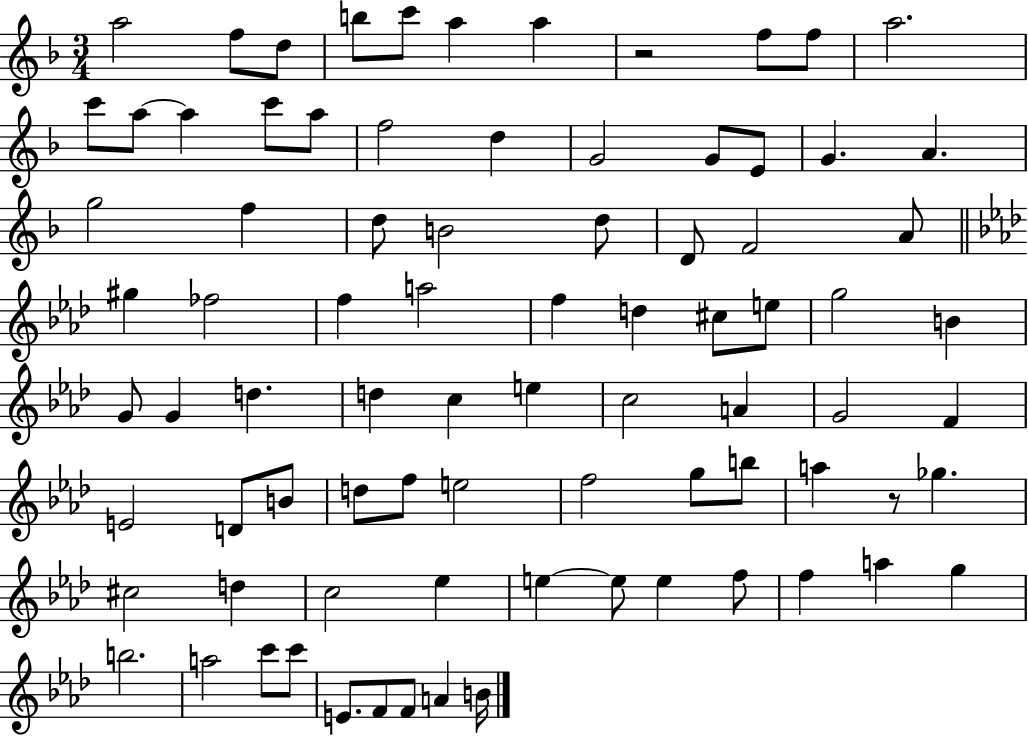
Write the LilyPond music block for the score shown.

{
  \clef treble
  \numericTimeSignature
  \time 3/4
  \key f \major
  a''2 f''8 d''8 | b''8 c'''8 a''4 a''4 | r2 f''8 f''8 | a''2. | \break c'''8 a''8~ a''4 c'''8 a''8 | f''2 d''4 | g'2 g'8 e'8 | g'4. a'4. | \break g''2 f''4 | d''8 b'2 d''8 | d'8 f'2 a'8 | \bar "||" \break \key f \minor gis''4 fes''2 | f''4 a''2 | f''4 d''4 cis''8 e''8 | g''2 b'4 | \break g'8 g'4 d''4. | d''4 c''4 e''4 | c''2 a'4 | g'2 f'4 | \break e'2 d'8 b'8 | d''8 f''8 e''2 | f''2 g''8 b''8 | a''4 r8 ges''4. | \break cis''2 d''4 | c''2 ees''4 | e''4~ e''8 e''4 f''8 | f''4 a''4 g''4 | \break b''2. | a''2 c'''8 c'''8 | e'8. f'8 f'8 a'4 b'16 | \bar "|."
}